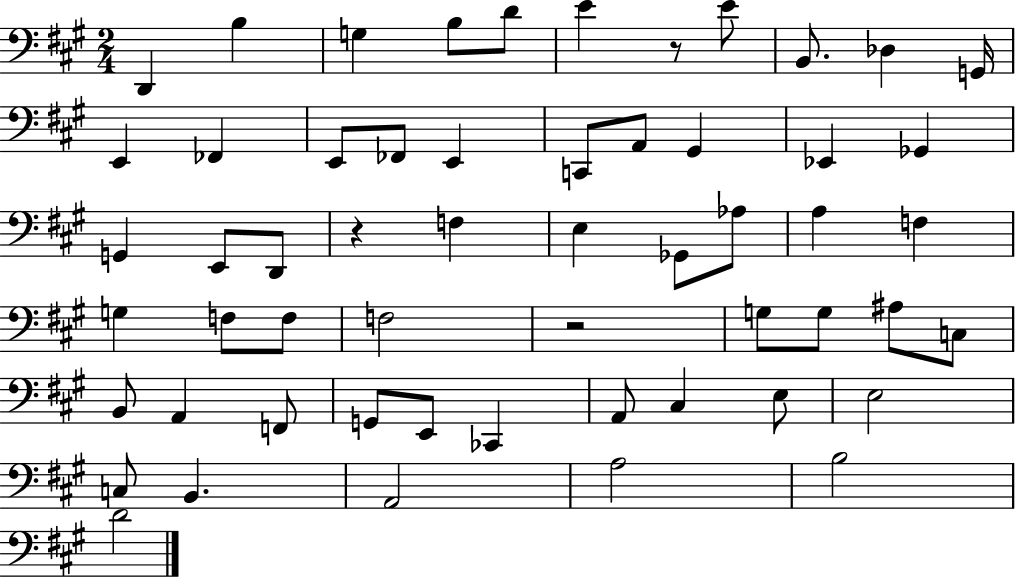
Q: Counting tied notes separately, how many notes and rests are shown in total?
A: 56